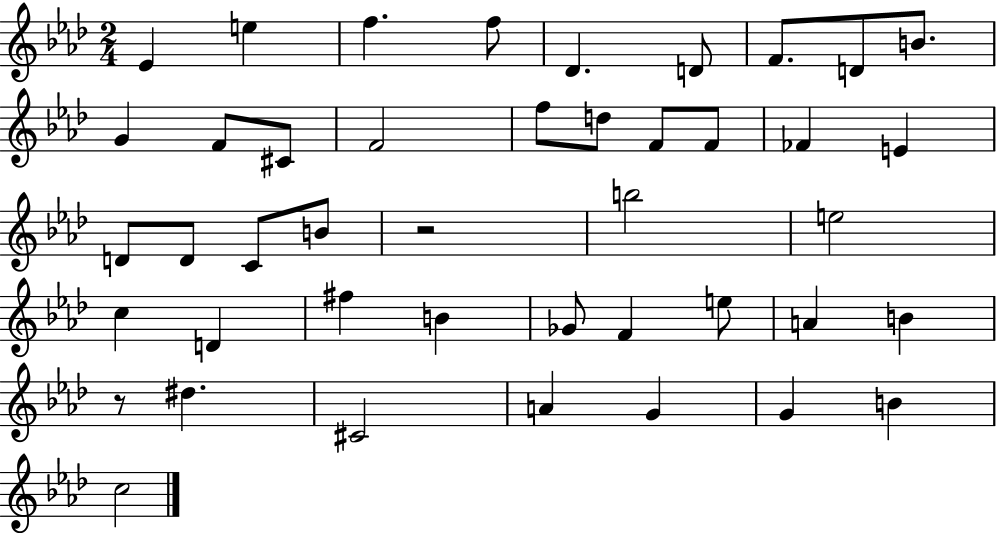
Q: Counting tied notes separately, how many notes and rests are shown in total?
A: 43